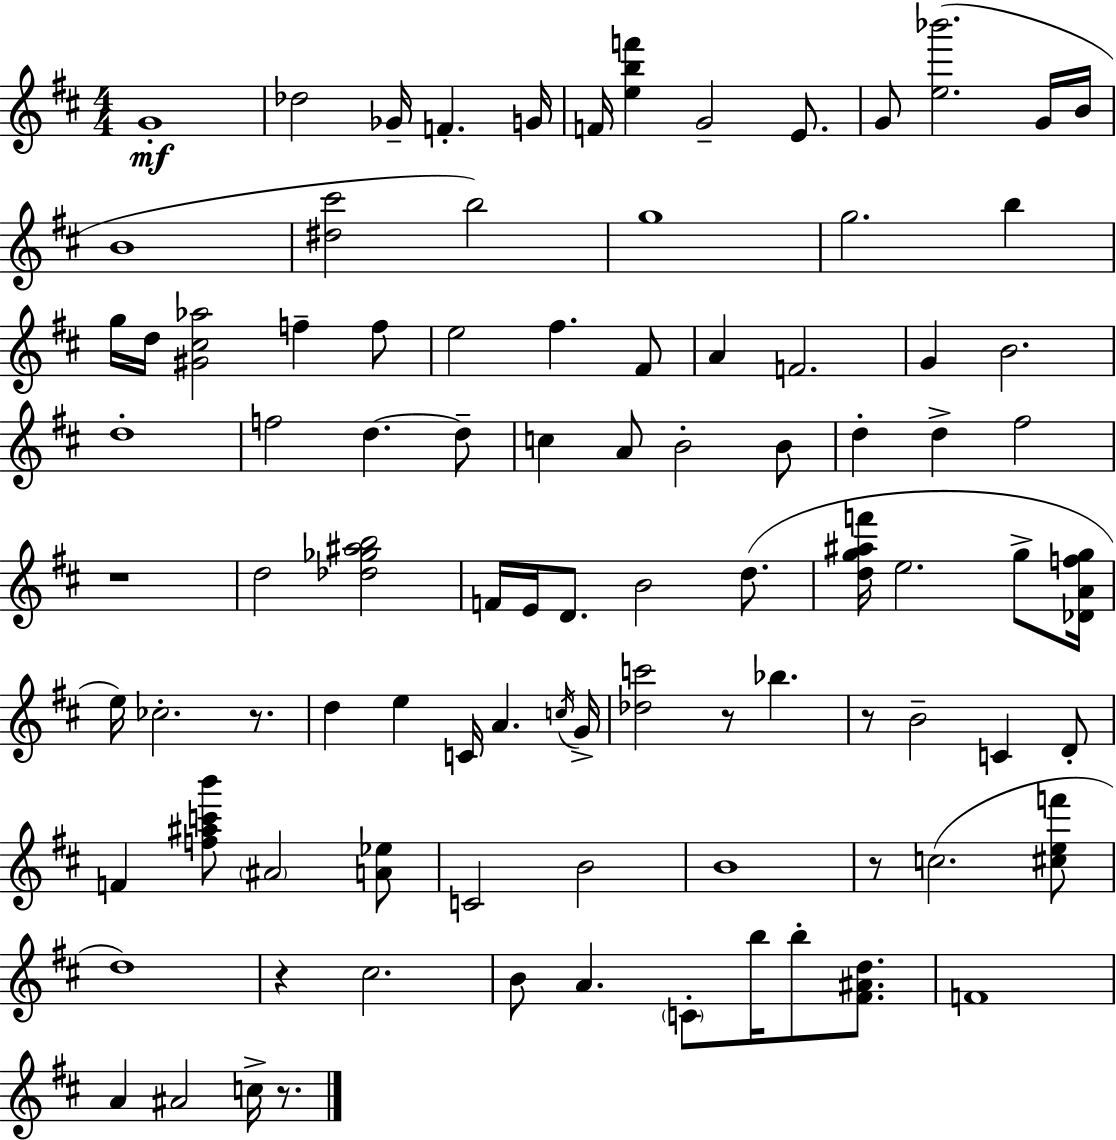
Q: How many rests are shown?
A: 7